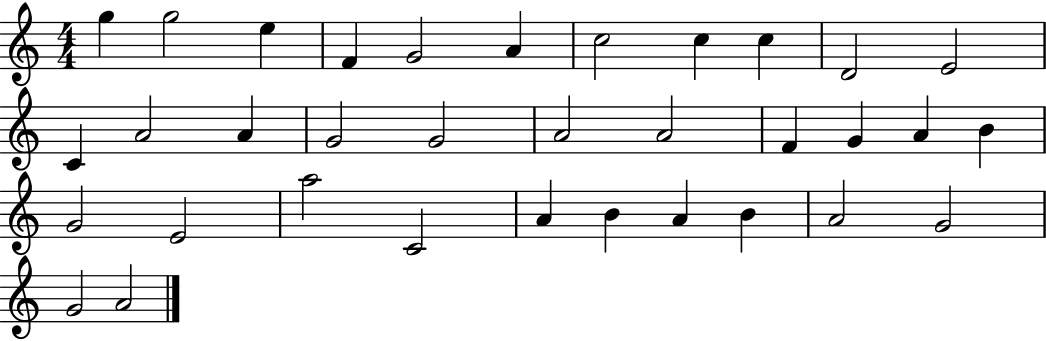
G5/q G5/h E5/q F4/q G4/h A4/q C5/h C5/q C5/q D4/h E4/h C4/q A4/h A4/q G4/h G4/h A4/h A4/h F4/q G4/q A4/q B4/q G4/h E4/h A5/h C4/h A4/q B4/q A4/q B4/q A4/h G4/h G4/h A4/h